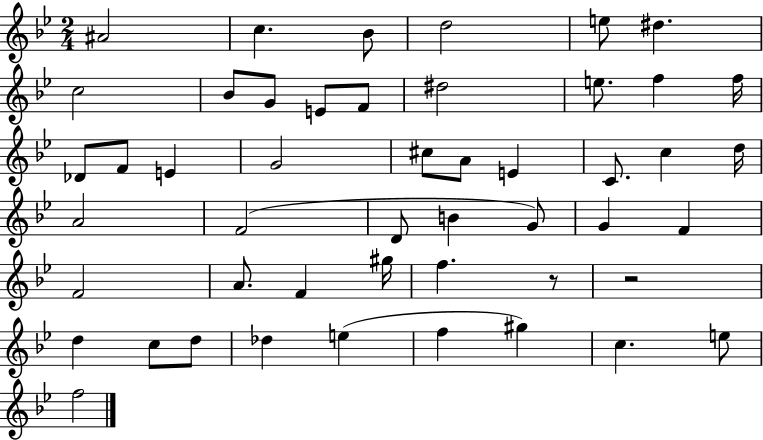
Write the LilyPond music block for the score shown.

{
  \clef treble
  \numericTimeSignature
  \time 2/4
  \key bes \major
  ais'2 | c''4. bes'8 | d''2 | e''8 dis''4. | \break c''2 | bes'8 g'8 e'8 f'8 | dis''2 | e''8. f''4 f''16 | \break des'8 f'8 e'4 | g'2 | cis''8 a'8 e'4 | c'8. c''4 d''16 | \break a'2 | f'2( | d'8 b'4 g'8) | g'4 f'4 | \break f'2 | a'8. f'4 gis''16 | f''4. r8 | r2 | \break d''4 c''8 d''8 | des''4 e''4( | f''4 gis''4) | c''4. e''8 | \break f''2 | \bar "|."
}